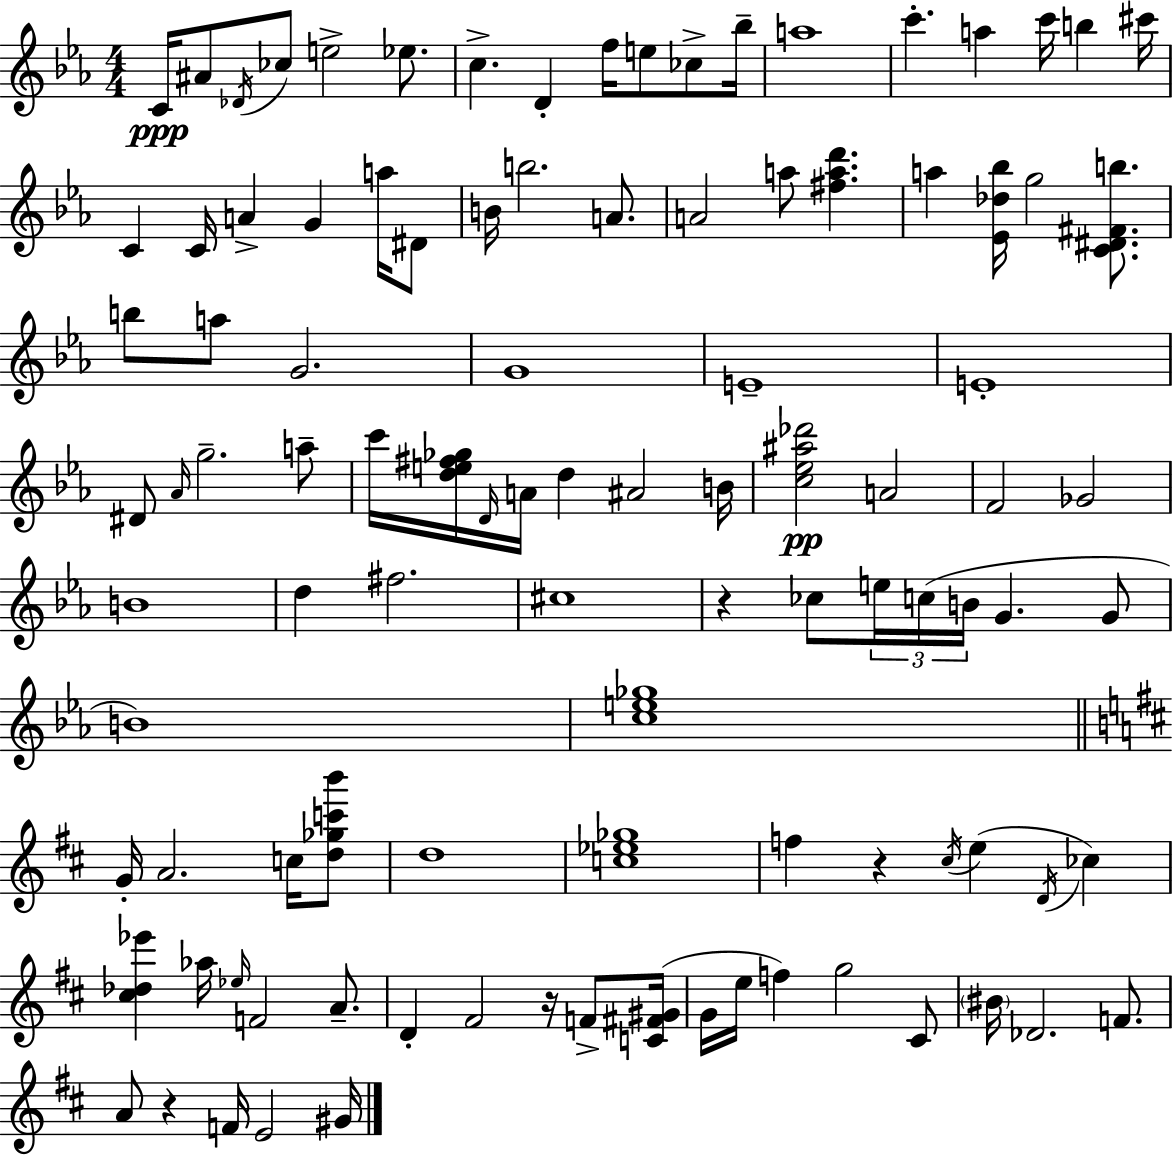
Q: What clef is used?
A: treble